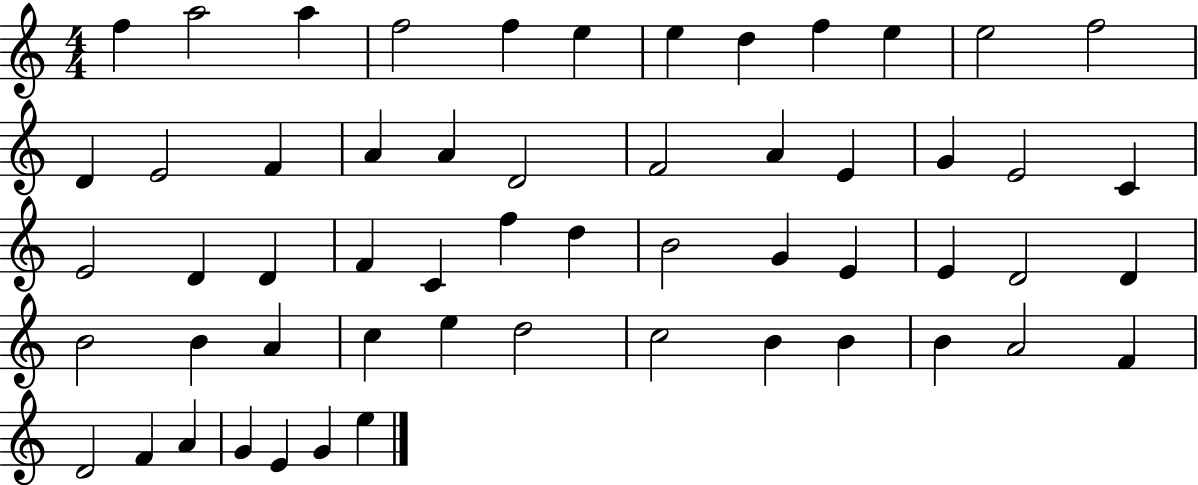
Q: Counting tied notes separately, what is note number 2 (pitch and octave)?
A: A5